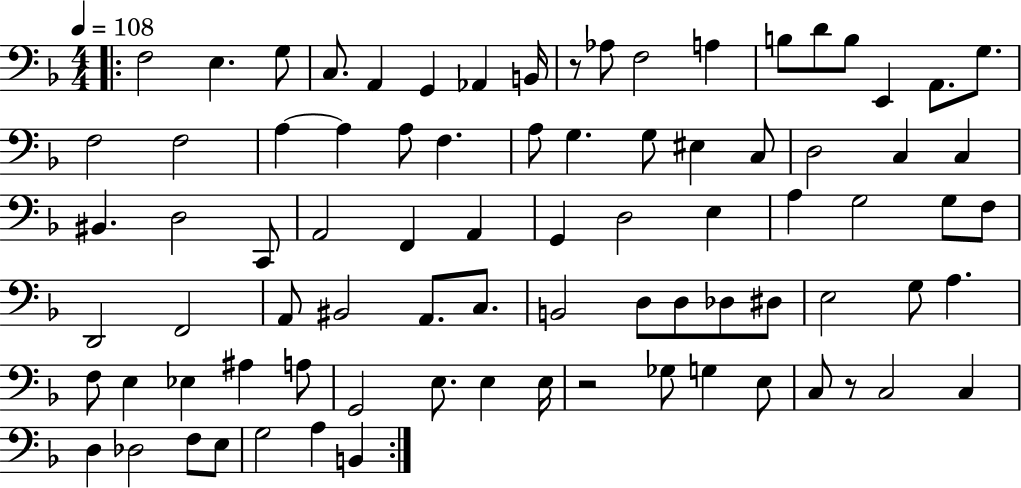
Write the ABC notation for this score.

X:1
T:
M:4/4
L:1/8
Q:1/4=108
K:F clef=bass
|: F,4 E,3 G, | C,3/2 A,,2 G,,2 _A,,2 =B,,/2 | z _A, F,4 =A,2 | =B, D =B, E,,2 A,,3/2 G,3/2 |
F,4 F,4 | A,2- A,2 A, F,3 | A, G,3 G, ^E,2 C, | D,4 C,2 C,2 |
^B,,3 D,4 C,, | A,,4 F,,2 A,,2 | G,,2 D,4 E,2 | A,2 G,4 G, F, |
D,,4 F,,4 | A,, ^B,,4 A,,3/2 C,3/2 | =B,,4 D, D, _D, ^D, | E,4 G, A,3 |
F, E,2 _E,2 ^A,2 =A, | G,,4 E,3/2 E,2 E,/2 | z4 _G, =G,2 E, | C, z C,4 C,2 |
D,2 _D,4 F, E, | G,4 A,2 =B,,2 :|